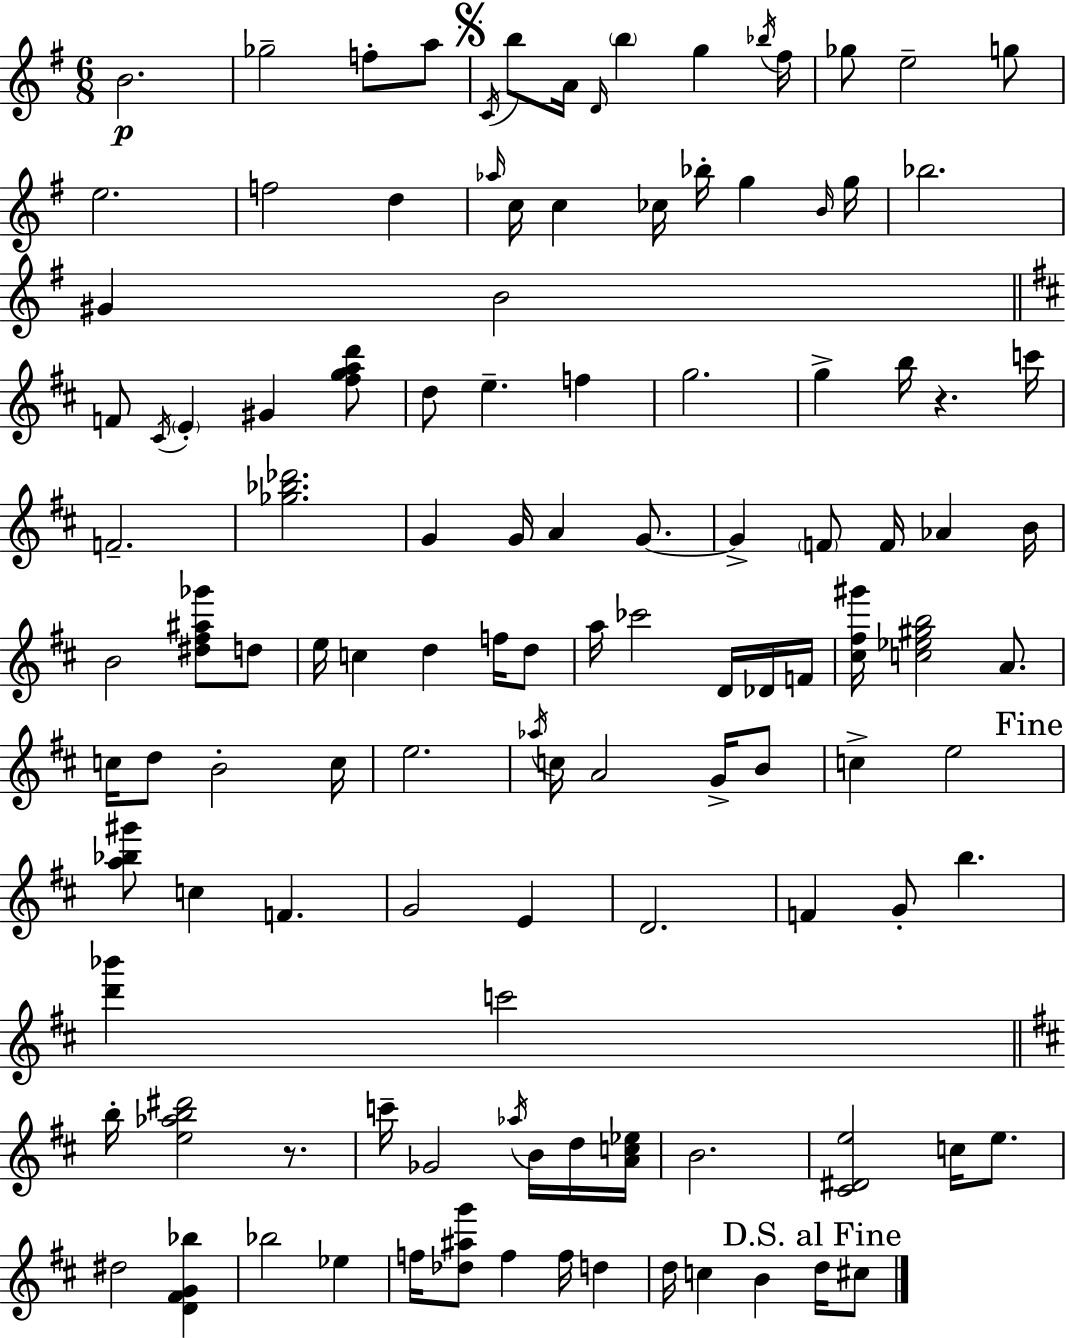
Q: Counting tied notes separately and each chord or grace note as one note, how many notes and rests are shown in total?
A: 119